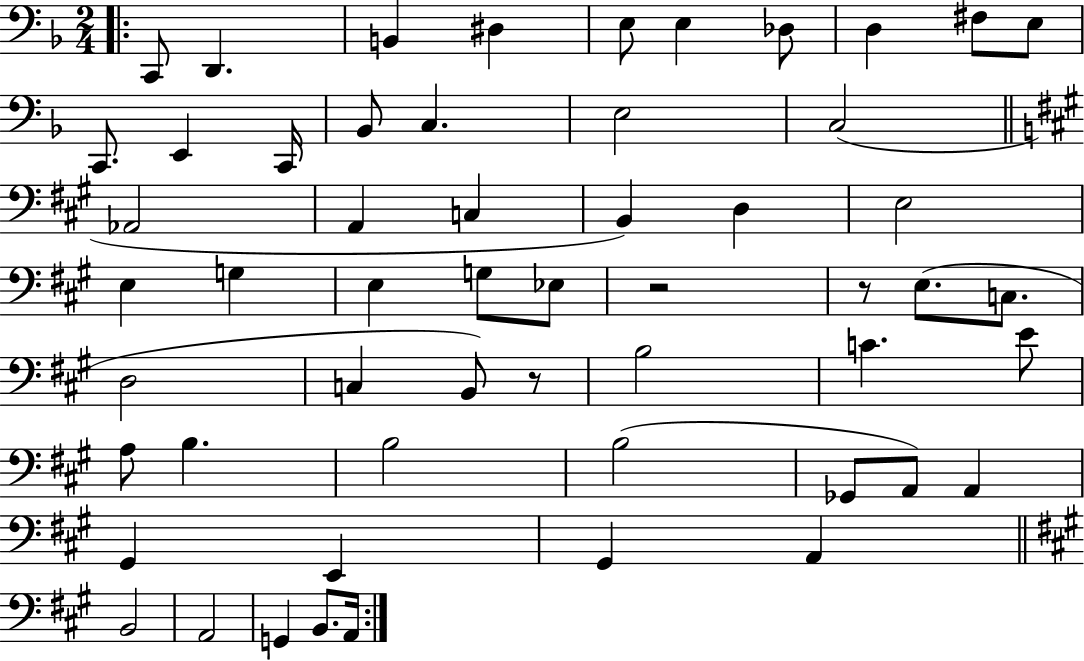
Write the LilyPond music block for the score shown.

{
  \clef bass
  \numericTimeSignature
  \time 2/4
  \key f \major
  \repeat volta 2 { \bar ".|:" c,8 d,4. | b,4 dis4 | e8 e4 des8 | d4 fis8 e8 | \break c,8. e,4 c,16 | bes,8 c4. | e2 | c2( | \break \bar "||" \break \key a \major aes,2 | a,4 c4 | b,4) d4 | e2 | \break e4 g4 | e4 g8 ees8 | r2 | r8 e8.( c8. | \break d2 | c4 b,8) r8 | b2 | c'4. e'8 | \break a8 b4. | b2 | b2( | ges,8 a,8) a,4 | \break gis,4 e,4 | gis,4 a,4 | \bar "||" \break \key a \major b,2 | a,2 | g,4 b,8. a,16 | }
}